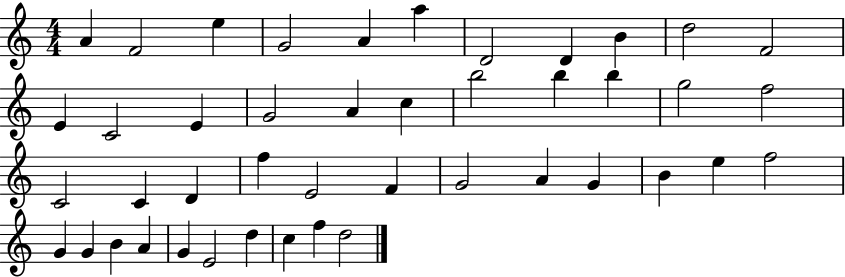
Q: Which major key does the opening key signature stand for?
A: C major